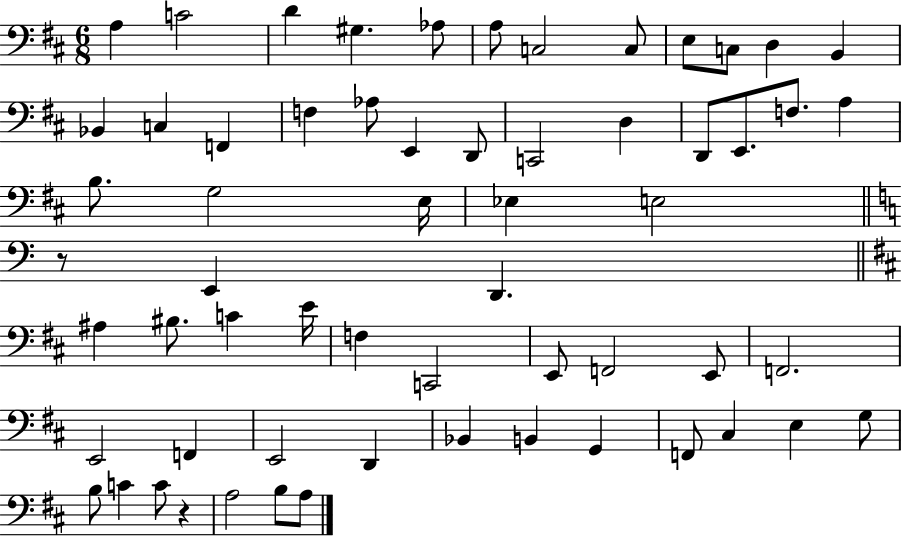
{
  \clef bass
  \numericTimeSignature
  \time 6/8
  \key d \major
  a4 c'2 | d'4 gis4. aes8 | a8 c2 c8 | e8 c8 d4 b,4 | \break bes,4 c4 f,4 | f4 aes8 e,4 d,8 | c,2 d4 | d,8 e,8. f8. a4 | \break b8. g2 e16 | ees4 e2 | \bar "||" \break \key c \major r8 e,4 d,4. | \bar "||" \break \key d \major ais4 bis8. c'4 e'16 | f4 c,2 | e,8 f,2 e,8 | f,2. | \break e,2 f,4 | e,2 d,4 | bes,4 b,4 g,4 | f,8 cis4 e4 g8 | \break b8 c'4 c'8 r4 | a2 b8 a8 | \bar "|."
}